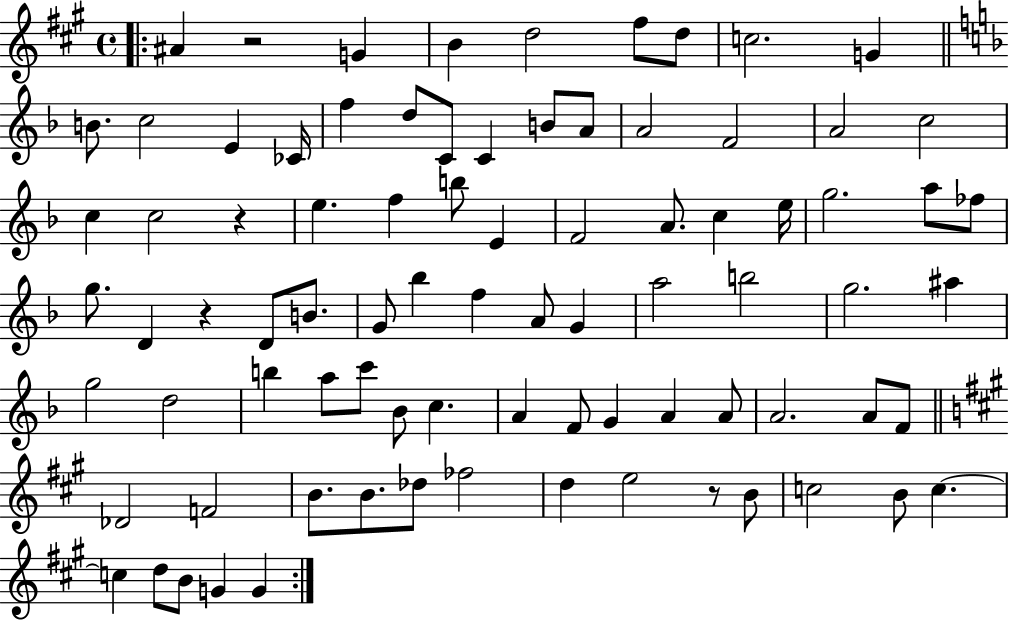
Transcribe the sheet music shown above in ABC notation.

X:1
T:
M:C
L:1/8
K:A
|: ^A2 z4 =G2 | B2 d4 f d | =c6 =G2 ||
K:F
=B3/2 c4 E2 _C/2 | f2 d C C2 =B A | A4 F4 | A4 c4 |
c2 c4 z2 | e3 f2 =b E2 | F4 A3/2 c2 e/2 | g6 a _f |
g3/2 D2 z2 D =B3/2 | G b2 f2 A G2 | a4 =b4 | g6 ^a2 |
g4 d4 | =b2 a c' _B c3 | A2 F G2 A2 A | A6 A F ||
K:A
_D4 =F4 | B3/2 B3/2 _d _f4 | d2 e4 z B | =c4 B =c3- |
=c2 d B =G2 =G2 :|